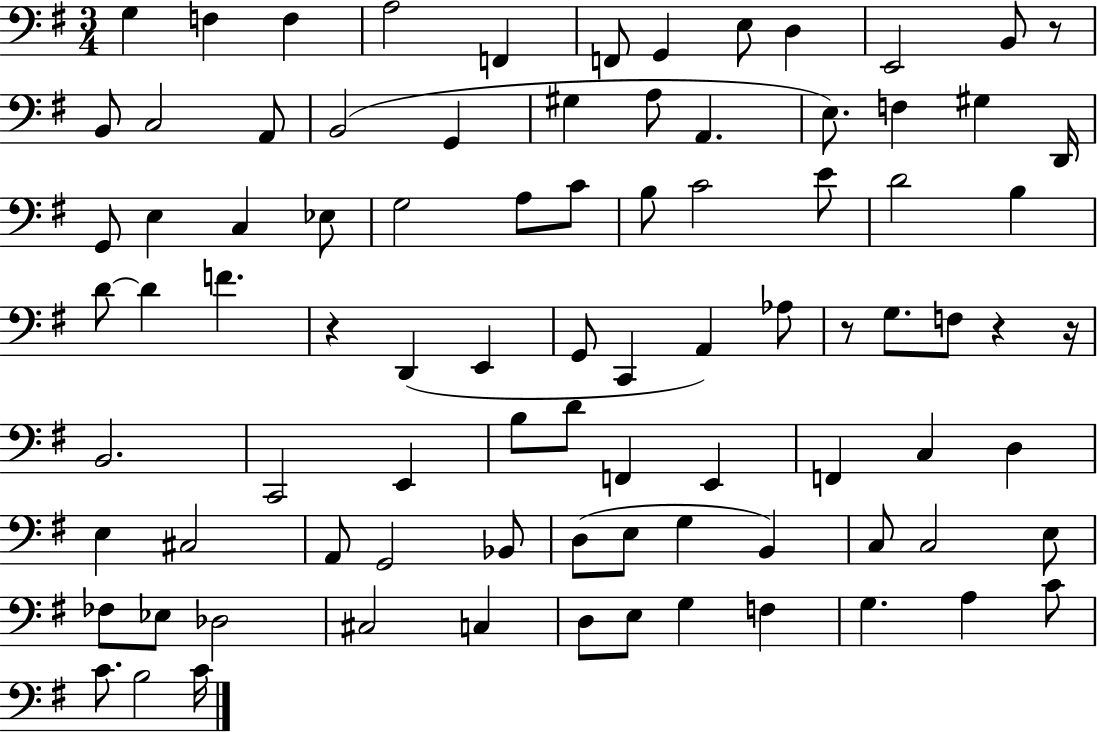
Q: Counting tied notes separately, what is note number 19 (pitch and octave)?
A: A2